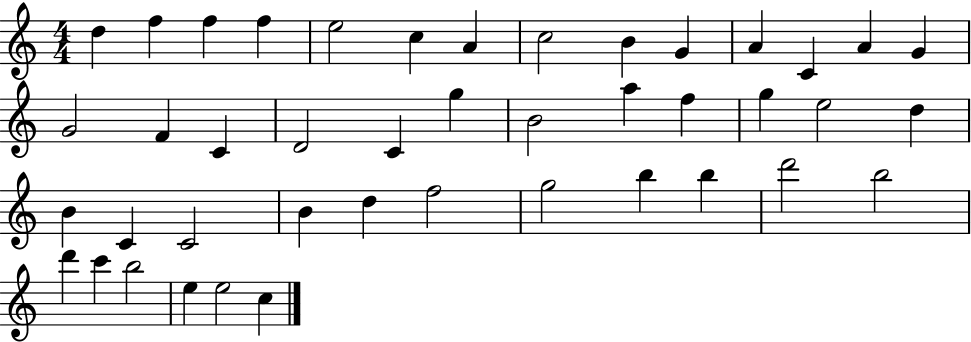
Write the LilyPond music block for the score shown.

{
  \clef treble
  \numericTimeSignature
  \time 4/4
  \key c \major
  d''4 f''4 f''4 f''4 | e''2 c''4 a'4 | c''2 b'4 g'4 | a'4 c'4 a'4 g'4 | \break g'2 f'4 c'4 | d'2 c'4 g''4 | b'2 a''4 f''4 | g''4 e''2 d''4 | \break b'4 c'4 c'2 | b'4 d''4 f''2 | g''2 b''4 b''4 | d'''2 b''2 | \break d'''4 c'''4 b''2 | e''4 e''2 c''4 | \bar "|."
}